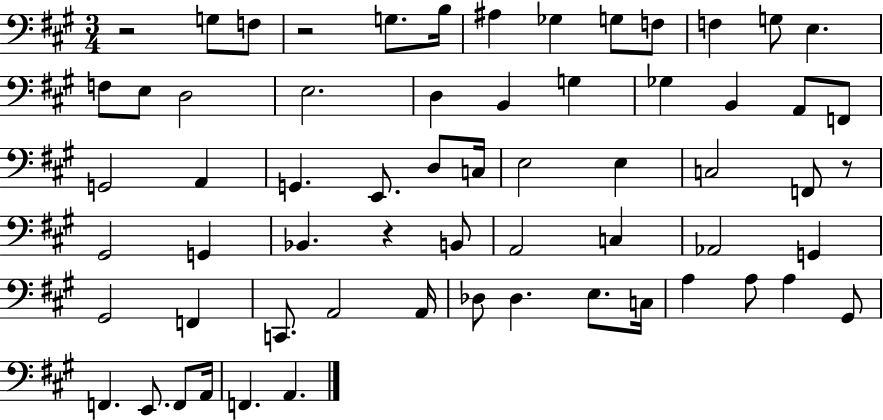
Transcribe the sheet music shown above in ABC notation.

X:1
T:
M:3/4
L:1/8
K:A clef=bass
z4 =G, =F, | z4 =G,3/2 B,/2 | ^A,2 _G,2 =G, =F, | =F,2 =G, E,3 |
=F, E, D,4 | E,6 | D,2 B,,2 =G,2 | _G,2 B,,2 A,, =F,, |
=G,,4 A,,2 | =G,,3 E,,3/2 D, =C,/2 | E,4 E,2 | =C,4 =F,, z |
G,,4 =G,,2 | _B,,3 z2 =B,, | A,,4 =C,2 | _A,,4 =G,,2 |
G,,4 =F,,2 | =C,,3/2 A,,4 A,,/2 | _D, _D,3 E,3/2 =C,/2 | A,2 A, A,2 G,, |
=F,,3 E,,3/2 =F,, A,,/2 | =F,,3 A,,3 |]